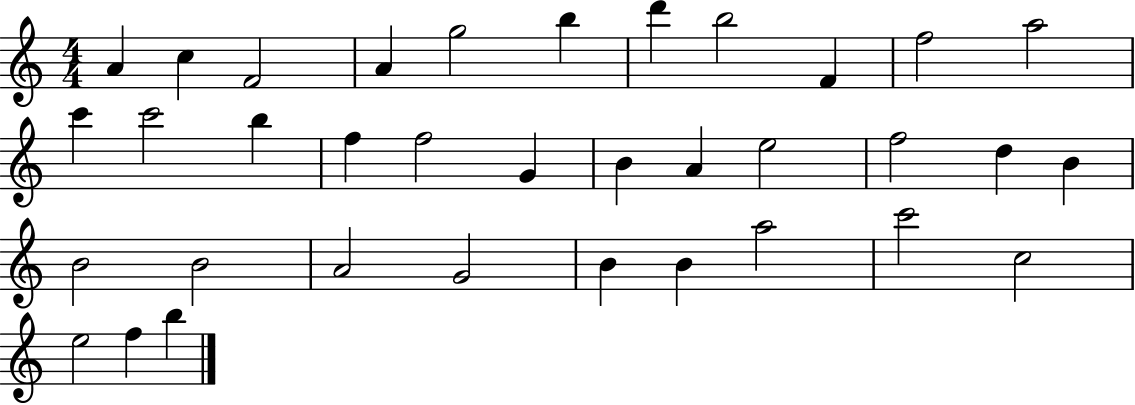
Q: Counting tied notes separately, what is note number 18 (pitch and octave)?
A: B4